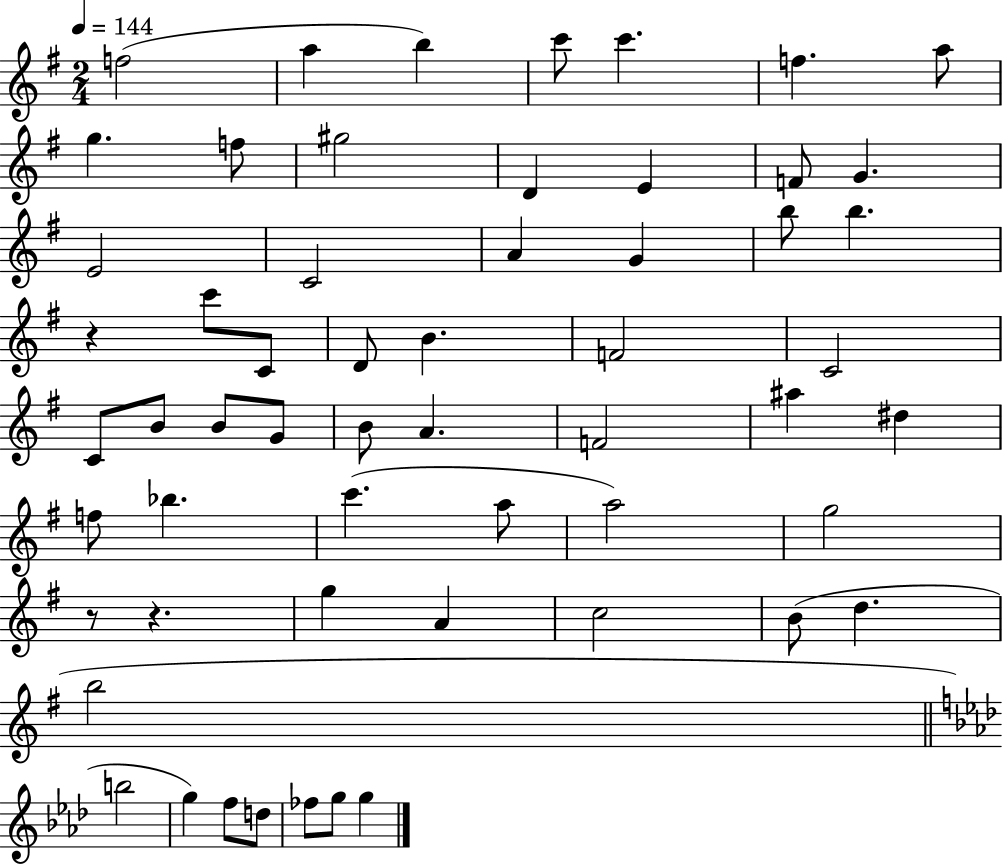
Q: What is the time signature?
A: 2/4